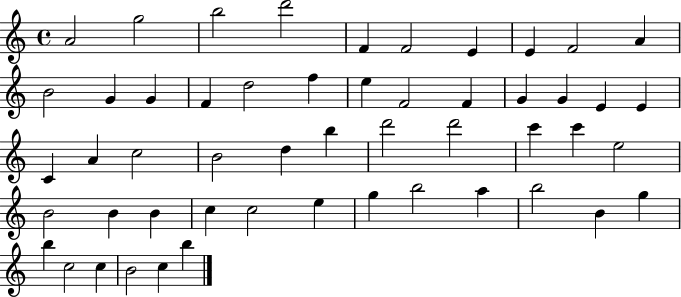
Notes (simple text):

A4/h G5/h B5/h D6/h F4/q F4/h E4/q E4/q F4/h A4/q B4/h G4/q G4/q F4/q D5/h F5/q E5/q F4/h F4/q G4/q G4/q E4/q E4/q C4/q A4/q C5/h B4/h D5/q B5/q D6/h D6/h C6/q C6/q E5/h B4/h B4/q B4/q C5/q C5/h E5/q G5/q B5/h A5/q B5/h B4/q G5/q B5/q C5/h C5/q B4/h C5/q B5/q